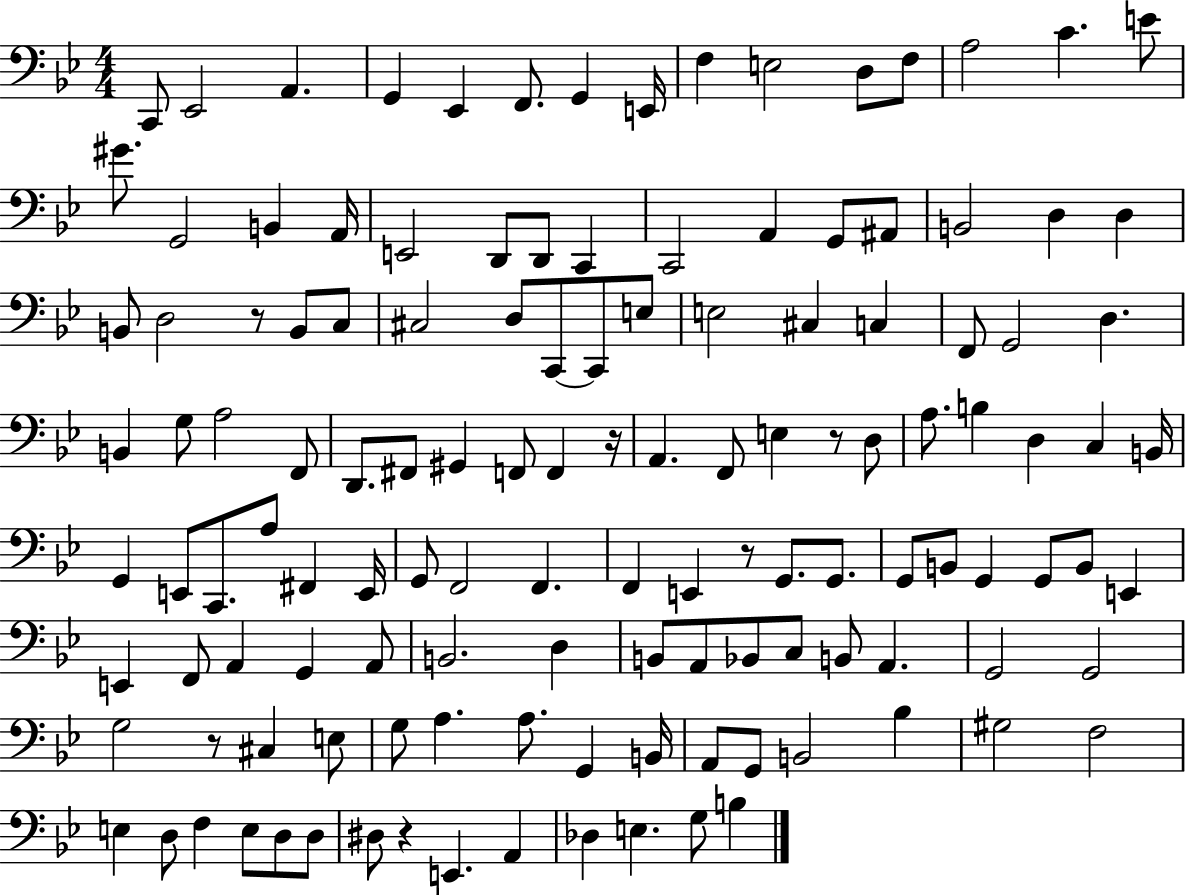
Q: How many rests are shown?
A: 6